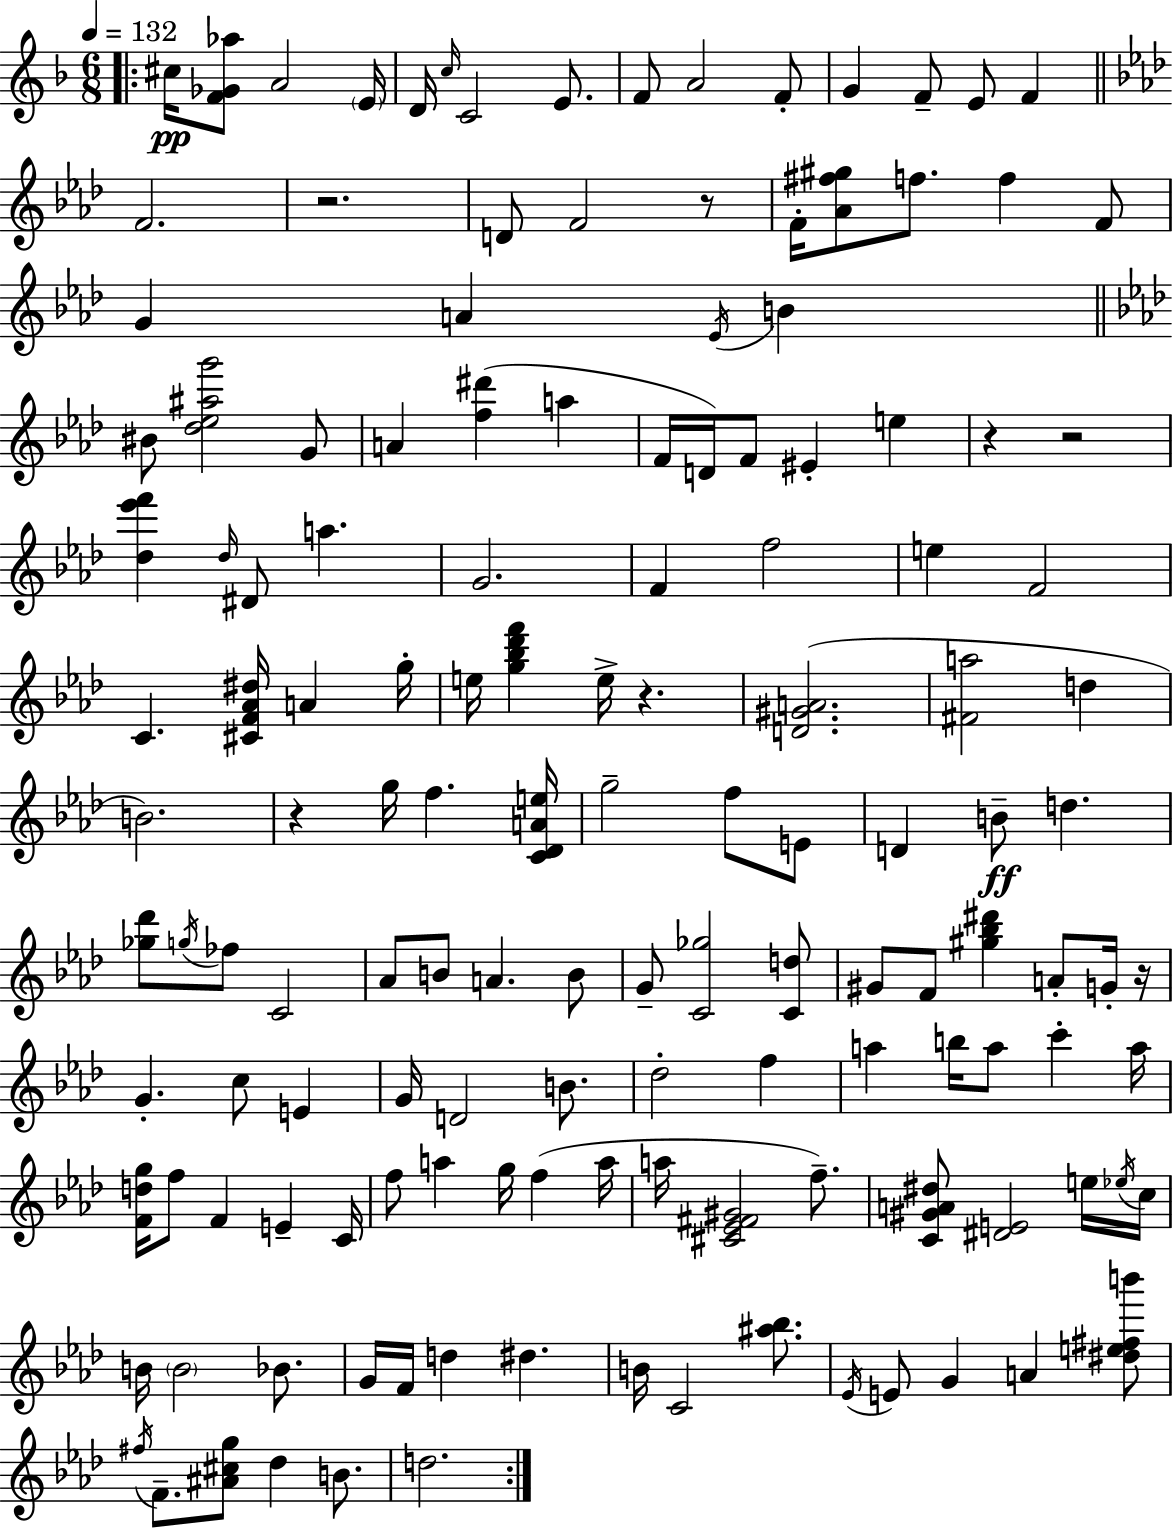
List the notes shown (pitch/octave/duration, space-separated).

C#5/s [F4,Gb4,Ab5]/e A4/h E4/s D4/s {C5/s} C4/h E4/e. F4/e A4/h F4/e G4/q F4/e E4/e F4/q F4/h. R/h. D4/e F4/h R/e F4/s [Ab4,F#5,G#5]/e F5/e. F5/q F4/e G4/q A4/q {Eb4/s} B4/q B#4/e [Db5,Eb5,A#5,G6]/h G4/e A4/q [F5,D#6]/q A5/q F4/s D4/s F4/e E#4/q E5/q R/q R/h [Db5,Eb6,F6]/q {Db5/s} D#4/e A5/q. G4/h. F4/q F5/h E5/q F4/h C4/q. [C#4,F4,Ab4,D#5]/s A4/q G5/s E5/s [G5,Bb5,Db6,F6]/q E5/s R/q. [D4,G#4,A4]/h. [F#4,A5]/h D5/q B4/h. R/q G5/s F5/q. [C4,Db4,A4,E5]/s G5/h F5/e E4/e D4/q B4/e D5/q. [Gb5,Db6]/e {G5/s} Fb5/e C4/h Ab4/e B4/e A4/q. B4/e G4/e [C4,Gb5]/h [C4,D5]/e G#4/e F4/e [G#5,Bb5,D#6]/q A4/e G4/s R/s G4/q. C5/e E4/q G4/s D4/h B4/e. Db5/h F5/q A5/q B5/s A5/e C6/q A5/s [F4,D5,G5]/s F5/e F4/q E4/q C4/s F5/e A5/q G5/s F5/q A5/s A5/s [C#4,Eb4,F#4,G#4]/h F5/e. [C4,G#4,A4,D#5]/e [D#4,E4]/h E5/s {Eb5/s} C5/s B4/s B4/h Bb4/e. G4/s F4/s D5/q D#5/q. B4/s C4/h [A#5,Bb5]/e. {Eb4/s} E4/e G4/q A4/q [D#5,E5,F#5,B6]/e {F#5/s} F4/e. [A#4,C#5,G5]/e Db5/q B4/e. D5/h.